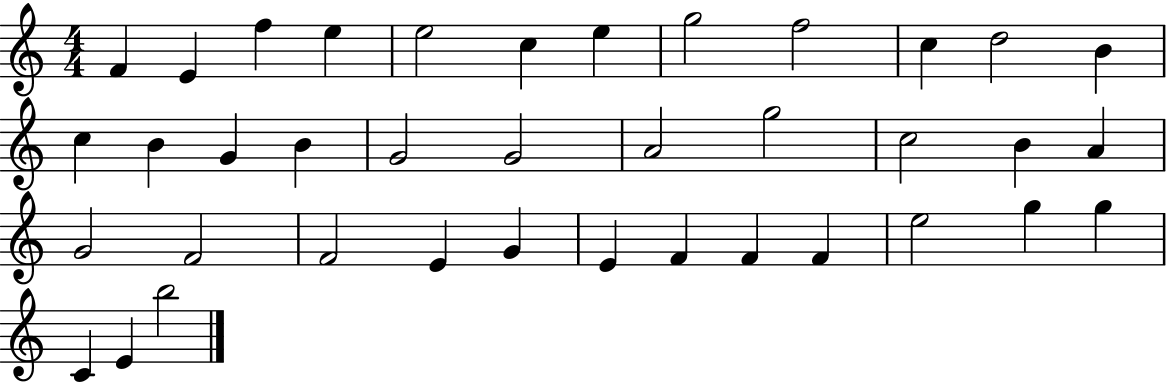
{
  \clef treble
  \numericTimeSignature
  \time 4/4
  \key c \major
  f'4 e'4 f''4 e''4 | e''2 c''4 e''4 | g''2 f''2 | c''4 d''2 b'4 | \break c''4 b'4 g'4 b'4 | g'2 g'2 | a'2 g''2 | c''2 b'4 a'4 | \break g'2 f'2 | f'2 e'4 g'4 | e'4 f'4 f'4 f'4 | e''2 g''4 g''4 | \break c'4 e'4 b''2 | \bar "|."
}